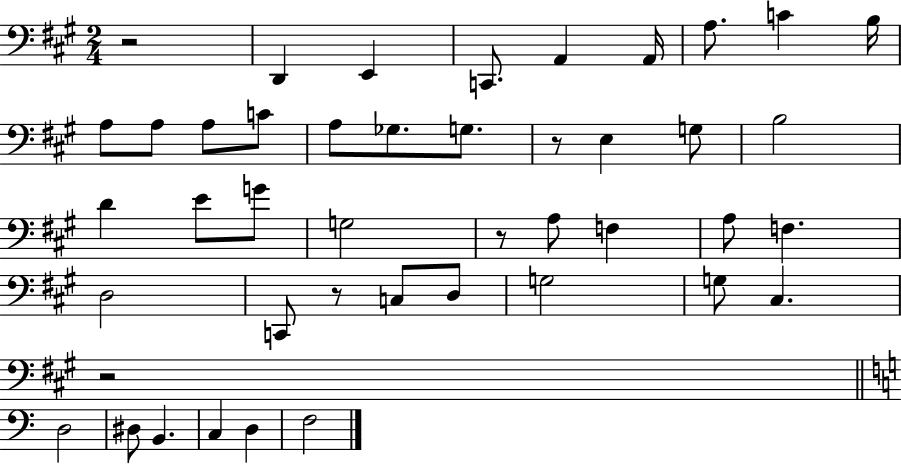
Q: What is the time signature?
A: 2/4